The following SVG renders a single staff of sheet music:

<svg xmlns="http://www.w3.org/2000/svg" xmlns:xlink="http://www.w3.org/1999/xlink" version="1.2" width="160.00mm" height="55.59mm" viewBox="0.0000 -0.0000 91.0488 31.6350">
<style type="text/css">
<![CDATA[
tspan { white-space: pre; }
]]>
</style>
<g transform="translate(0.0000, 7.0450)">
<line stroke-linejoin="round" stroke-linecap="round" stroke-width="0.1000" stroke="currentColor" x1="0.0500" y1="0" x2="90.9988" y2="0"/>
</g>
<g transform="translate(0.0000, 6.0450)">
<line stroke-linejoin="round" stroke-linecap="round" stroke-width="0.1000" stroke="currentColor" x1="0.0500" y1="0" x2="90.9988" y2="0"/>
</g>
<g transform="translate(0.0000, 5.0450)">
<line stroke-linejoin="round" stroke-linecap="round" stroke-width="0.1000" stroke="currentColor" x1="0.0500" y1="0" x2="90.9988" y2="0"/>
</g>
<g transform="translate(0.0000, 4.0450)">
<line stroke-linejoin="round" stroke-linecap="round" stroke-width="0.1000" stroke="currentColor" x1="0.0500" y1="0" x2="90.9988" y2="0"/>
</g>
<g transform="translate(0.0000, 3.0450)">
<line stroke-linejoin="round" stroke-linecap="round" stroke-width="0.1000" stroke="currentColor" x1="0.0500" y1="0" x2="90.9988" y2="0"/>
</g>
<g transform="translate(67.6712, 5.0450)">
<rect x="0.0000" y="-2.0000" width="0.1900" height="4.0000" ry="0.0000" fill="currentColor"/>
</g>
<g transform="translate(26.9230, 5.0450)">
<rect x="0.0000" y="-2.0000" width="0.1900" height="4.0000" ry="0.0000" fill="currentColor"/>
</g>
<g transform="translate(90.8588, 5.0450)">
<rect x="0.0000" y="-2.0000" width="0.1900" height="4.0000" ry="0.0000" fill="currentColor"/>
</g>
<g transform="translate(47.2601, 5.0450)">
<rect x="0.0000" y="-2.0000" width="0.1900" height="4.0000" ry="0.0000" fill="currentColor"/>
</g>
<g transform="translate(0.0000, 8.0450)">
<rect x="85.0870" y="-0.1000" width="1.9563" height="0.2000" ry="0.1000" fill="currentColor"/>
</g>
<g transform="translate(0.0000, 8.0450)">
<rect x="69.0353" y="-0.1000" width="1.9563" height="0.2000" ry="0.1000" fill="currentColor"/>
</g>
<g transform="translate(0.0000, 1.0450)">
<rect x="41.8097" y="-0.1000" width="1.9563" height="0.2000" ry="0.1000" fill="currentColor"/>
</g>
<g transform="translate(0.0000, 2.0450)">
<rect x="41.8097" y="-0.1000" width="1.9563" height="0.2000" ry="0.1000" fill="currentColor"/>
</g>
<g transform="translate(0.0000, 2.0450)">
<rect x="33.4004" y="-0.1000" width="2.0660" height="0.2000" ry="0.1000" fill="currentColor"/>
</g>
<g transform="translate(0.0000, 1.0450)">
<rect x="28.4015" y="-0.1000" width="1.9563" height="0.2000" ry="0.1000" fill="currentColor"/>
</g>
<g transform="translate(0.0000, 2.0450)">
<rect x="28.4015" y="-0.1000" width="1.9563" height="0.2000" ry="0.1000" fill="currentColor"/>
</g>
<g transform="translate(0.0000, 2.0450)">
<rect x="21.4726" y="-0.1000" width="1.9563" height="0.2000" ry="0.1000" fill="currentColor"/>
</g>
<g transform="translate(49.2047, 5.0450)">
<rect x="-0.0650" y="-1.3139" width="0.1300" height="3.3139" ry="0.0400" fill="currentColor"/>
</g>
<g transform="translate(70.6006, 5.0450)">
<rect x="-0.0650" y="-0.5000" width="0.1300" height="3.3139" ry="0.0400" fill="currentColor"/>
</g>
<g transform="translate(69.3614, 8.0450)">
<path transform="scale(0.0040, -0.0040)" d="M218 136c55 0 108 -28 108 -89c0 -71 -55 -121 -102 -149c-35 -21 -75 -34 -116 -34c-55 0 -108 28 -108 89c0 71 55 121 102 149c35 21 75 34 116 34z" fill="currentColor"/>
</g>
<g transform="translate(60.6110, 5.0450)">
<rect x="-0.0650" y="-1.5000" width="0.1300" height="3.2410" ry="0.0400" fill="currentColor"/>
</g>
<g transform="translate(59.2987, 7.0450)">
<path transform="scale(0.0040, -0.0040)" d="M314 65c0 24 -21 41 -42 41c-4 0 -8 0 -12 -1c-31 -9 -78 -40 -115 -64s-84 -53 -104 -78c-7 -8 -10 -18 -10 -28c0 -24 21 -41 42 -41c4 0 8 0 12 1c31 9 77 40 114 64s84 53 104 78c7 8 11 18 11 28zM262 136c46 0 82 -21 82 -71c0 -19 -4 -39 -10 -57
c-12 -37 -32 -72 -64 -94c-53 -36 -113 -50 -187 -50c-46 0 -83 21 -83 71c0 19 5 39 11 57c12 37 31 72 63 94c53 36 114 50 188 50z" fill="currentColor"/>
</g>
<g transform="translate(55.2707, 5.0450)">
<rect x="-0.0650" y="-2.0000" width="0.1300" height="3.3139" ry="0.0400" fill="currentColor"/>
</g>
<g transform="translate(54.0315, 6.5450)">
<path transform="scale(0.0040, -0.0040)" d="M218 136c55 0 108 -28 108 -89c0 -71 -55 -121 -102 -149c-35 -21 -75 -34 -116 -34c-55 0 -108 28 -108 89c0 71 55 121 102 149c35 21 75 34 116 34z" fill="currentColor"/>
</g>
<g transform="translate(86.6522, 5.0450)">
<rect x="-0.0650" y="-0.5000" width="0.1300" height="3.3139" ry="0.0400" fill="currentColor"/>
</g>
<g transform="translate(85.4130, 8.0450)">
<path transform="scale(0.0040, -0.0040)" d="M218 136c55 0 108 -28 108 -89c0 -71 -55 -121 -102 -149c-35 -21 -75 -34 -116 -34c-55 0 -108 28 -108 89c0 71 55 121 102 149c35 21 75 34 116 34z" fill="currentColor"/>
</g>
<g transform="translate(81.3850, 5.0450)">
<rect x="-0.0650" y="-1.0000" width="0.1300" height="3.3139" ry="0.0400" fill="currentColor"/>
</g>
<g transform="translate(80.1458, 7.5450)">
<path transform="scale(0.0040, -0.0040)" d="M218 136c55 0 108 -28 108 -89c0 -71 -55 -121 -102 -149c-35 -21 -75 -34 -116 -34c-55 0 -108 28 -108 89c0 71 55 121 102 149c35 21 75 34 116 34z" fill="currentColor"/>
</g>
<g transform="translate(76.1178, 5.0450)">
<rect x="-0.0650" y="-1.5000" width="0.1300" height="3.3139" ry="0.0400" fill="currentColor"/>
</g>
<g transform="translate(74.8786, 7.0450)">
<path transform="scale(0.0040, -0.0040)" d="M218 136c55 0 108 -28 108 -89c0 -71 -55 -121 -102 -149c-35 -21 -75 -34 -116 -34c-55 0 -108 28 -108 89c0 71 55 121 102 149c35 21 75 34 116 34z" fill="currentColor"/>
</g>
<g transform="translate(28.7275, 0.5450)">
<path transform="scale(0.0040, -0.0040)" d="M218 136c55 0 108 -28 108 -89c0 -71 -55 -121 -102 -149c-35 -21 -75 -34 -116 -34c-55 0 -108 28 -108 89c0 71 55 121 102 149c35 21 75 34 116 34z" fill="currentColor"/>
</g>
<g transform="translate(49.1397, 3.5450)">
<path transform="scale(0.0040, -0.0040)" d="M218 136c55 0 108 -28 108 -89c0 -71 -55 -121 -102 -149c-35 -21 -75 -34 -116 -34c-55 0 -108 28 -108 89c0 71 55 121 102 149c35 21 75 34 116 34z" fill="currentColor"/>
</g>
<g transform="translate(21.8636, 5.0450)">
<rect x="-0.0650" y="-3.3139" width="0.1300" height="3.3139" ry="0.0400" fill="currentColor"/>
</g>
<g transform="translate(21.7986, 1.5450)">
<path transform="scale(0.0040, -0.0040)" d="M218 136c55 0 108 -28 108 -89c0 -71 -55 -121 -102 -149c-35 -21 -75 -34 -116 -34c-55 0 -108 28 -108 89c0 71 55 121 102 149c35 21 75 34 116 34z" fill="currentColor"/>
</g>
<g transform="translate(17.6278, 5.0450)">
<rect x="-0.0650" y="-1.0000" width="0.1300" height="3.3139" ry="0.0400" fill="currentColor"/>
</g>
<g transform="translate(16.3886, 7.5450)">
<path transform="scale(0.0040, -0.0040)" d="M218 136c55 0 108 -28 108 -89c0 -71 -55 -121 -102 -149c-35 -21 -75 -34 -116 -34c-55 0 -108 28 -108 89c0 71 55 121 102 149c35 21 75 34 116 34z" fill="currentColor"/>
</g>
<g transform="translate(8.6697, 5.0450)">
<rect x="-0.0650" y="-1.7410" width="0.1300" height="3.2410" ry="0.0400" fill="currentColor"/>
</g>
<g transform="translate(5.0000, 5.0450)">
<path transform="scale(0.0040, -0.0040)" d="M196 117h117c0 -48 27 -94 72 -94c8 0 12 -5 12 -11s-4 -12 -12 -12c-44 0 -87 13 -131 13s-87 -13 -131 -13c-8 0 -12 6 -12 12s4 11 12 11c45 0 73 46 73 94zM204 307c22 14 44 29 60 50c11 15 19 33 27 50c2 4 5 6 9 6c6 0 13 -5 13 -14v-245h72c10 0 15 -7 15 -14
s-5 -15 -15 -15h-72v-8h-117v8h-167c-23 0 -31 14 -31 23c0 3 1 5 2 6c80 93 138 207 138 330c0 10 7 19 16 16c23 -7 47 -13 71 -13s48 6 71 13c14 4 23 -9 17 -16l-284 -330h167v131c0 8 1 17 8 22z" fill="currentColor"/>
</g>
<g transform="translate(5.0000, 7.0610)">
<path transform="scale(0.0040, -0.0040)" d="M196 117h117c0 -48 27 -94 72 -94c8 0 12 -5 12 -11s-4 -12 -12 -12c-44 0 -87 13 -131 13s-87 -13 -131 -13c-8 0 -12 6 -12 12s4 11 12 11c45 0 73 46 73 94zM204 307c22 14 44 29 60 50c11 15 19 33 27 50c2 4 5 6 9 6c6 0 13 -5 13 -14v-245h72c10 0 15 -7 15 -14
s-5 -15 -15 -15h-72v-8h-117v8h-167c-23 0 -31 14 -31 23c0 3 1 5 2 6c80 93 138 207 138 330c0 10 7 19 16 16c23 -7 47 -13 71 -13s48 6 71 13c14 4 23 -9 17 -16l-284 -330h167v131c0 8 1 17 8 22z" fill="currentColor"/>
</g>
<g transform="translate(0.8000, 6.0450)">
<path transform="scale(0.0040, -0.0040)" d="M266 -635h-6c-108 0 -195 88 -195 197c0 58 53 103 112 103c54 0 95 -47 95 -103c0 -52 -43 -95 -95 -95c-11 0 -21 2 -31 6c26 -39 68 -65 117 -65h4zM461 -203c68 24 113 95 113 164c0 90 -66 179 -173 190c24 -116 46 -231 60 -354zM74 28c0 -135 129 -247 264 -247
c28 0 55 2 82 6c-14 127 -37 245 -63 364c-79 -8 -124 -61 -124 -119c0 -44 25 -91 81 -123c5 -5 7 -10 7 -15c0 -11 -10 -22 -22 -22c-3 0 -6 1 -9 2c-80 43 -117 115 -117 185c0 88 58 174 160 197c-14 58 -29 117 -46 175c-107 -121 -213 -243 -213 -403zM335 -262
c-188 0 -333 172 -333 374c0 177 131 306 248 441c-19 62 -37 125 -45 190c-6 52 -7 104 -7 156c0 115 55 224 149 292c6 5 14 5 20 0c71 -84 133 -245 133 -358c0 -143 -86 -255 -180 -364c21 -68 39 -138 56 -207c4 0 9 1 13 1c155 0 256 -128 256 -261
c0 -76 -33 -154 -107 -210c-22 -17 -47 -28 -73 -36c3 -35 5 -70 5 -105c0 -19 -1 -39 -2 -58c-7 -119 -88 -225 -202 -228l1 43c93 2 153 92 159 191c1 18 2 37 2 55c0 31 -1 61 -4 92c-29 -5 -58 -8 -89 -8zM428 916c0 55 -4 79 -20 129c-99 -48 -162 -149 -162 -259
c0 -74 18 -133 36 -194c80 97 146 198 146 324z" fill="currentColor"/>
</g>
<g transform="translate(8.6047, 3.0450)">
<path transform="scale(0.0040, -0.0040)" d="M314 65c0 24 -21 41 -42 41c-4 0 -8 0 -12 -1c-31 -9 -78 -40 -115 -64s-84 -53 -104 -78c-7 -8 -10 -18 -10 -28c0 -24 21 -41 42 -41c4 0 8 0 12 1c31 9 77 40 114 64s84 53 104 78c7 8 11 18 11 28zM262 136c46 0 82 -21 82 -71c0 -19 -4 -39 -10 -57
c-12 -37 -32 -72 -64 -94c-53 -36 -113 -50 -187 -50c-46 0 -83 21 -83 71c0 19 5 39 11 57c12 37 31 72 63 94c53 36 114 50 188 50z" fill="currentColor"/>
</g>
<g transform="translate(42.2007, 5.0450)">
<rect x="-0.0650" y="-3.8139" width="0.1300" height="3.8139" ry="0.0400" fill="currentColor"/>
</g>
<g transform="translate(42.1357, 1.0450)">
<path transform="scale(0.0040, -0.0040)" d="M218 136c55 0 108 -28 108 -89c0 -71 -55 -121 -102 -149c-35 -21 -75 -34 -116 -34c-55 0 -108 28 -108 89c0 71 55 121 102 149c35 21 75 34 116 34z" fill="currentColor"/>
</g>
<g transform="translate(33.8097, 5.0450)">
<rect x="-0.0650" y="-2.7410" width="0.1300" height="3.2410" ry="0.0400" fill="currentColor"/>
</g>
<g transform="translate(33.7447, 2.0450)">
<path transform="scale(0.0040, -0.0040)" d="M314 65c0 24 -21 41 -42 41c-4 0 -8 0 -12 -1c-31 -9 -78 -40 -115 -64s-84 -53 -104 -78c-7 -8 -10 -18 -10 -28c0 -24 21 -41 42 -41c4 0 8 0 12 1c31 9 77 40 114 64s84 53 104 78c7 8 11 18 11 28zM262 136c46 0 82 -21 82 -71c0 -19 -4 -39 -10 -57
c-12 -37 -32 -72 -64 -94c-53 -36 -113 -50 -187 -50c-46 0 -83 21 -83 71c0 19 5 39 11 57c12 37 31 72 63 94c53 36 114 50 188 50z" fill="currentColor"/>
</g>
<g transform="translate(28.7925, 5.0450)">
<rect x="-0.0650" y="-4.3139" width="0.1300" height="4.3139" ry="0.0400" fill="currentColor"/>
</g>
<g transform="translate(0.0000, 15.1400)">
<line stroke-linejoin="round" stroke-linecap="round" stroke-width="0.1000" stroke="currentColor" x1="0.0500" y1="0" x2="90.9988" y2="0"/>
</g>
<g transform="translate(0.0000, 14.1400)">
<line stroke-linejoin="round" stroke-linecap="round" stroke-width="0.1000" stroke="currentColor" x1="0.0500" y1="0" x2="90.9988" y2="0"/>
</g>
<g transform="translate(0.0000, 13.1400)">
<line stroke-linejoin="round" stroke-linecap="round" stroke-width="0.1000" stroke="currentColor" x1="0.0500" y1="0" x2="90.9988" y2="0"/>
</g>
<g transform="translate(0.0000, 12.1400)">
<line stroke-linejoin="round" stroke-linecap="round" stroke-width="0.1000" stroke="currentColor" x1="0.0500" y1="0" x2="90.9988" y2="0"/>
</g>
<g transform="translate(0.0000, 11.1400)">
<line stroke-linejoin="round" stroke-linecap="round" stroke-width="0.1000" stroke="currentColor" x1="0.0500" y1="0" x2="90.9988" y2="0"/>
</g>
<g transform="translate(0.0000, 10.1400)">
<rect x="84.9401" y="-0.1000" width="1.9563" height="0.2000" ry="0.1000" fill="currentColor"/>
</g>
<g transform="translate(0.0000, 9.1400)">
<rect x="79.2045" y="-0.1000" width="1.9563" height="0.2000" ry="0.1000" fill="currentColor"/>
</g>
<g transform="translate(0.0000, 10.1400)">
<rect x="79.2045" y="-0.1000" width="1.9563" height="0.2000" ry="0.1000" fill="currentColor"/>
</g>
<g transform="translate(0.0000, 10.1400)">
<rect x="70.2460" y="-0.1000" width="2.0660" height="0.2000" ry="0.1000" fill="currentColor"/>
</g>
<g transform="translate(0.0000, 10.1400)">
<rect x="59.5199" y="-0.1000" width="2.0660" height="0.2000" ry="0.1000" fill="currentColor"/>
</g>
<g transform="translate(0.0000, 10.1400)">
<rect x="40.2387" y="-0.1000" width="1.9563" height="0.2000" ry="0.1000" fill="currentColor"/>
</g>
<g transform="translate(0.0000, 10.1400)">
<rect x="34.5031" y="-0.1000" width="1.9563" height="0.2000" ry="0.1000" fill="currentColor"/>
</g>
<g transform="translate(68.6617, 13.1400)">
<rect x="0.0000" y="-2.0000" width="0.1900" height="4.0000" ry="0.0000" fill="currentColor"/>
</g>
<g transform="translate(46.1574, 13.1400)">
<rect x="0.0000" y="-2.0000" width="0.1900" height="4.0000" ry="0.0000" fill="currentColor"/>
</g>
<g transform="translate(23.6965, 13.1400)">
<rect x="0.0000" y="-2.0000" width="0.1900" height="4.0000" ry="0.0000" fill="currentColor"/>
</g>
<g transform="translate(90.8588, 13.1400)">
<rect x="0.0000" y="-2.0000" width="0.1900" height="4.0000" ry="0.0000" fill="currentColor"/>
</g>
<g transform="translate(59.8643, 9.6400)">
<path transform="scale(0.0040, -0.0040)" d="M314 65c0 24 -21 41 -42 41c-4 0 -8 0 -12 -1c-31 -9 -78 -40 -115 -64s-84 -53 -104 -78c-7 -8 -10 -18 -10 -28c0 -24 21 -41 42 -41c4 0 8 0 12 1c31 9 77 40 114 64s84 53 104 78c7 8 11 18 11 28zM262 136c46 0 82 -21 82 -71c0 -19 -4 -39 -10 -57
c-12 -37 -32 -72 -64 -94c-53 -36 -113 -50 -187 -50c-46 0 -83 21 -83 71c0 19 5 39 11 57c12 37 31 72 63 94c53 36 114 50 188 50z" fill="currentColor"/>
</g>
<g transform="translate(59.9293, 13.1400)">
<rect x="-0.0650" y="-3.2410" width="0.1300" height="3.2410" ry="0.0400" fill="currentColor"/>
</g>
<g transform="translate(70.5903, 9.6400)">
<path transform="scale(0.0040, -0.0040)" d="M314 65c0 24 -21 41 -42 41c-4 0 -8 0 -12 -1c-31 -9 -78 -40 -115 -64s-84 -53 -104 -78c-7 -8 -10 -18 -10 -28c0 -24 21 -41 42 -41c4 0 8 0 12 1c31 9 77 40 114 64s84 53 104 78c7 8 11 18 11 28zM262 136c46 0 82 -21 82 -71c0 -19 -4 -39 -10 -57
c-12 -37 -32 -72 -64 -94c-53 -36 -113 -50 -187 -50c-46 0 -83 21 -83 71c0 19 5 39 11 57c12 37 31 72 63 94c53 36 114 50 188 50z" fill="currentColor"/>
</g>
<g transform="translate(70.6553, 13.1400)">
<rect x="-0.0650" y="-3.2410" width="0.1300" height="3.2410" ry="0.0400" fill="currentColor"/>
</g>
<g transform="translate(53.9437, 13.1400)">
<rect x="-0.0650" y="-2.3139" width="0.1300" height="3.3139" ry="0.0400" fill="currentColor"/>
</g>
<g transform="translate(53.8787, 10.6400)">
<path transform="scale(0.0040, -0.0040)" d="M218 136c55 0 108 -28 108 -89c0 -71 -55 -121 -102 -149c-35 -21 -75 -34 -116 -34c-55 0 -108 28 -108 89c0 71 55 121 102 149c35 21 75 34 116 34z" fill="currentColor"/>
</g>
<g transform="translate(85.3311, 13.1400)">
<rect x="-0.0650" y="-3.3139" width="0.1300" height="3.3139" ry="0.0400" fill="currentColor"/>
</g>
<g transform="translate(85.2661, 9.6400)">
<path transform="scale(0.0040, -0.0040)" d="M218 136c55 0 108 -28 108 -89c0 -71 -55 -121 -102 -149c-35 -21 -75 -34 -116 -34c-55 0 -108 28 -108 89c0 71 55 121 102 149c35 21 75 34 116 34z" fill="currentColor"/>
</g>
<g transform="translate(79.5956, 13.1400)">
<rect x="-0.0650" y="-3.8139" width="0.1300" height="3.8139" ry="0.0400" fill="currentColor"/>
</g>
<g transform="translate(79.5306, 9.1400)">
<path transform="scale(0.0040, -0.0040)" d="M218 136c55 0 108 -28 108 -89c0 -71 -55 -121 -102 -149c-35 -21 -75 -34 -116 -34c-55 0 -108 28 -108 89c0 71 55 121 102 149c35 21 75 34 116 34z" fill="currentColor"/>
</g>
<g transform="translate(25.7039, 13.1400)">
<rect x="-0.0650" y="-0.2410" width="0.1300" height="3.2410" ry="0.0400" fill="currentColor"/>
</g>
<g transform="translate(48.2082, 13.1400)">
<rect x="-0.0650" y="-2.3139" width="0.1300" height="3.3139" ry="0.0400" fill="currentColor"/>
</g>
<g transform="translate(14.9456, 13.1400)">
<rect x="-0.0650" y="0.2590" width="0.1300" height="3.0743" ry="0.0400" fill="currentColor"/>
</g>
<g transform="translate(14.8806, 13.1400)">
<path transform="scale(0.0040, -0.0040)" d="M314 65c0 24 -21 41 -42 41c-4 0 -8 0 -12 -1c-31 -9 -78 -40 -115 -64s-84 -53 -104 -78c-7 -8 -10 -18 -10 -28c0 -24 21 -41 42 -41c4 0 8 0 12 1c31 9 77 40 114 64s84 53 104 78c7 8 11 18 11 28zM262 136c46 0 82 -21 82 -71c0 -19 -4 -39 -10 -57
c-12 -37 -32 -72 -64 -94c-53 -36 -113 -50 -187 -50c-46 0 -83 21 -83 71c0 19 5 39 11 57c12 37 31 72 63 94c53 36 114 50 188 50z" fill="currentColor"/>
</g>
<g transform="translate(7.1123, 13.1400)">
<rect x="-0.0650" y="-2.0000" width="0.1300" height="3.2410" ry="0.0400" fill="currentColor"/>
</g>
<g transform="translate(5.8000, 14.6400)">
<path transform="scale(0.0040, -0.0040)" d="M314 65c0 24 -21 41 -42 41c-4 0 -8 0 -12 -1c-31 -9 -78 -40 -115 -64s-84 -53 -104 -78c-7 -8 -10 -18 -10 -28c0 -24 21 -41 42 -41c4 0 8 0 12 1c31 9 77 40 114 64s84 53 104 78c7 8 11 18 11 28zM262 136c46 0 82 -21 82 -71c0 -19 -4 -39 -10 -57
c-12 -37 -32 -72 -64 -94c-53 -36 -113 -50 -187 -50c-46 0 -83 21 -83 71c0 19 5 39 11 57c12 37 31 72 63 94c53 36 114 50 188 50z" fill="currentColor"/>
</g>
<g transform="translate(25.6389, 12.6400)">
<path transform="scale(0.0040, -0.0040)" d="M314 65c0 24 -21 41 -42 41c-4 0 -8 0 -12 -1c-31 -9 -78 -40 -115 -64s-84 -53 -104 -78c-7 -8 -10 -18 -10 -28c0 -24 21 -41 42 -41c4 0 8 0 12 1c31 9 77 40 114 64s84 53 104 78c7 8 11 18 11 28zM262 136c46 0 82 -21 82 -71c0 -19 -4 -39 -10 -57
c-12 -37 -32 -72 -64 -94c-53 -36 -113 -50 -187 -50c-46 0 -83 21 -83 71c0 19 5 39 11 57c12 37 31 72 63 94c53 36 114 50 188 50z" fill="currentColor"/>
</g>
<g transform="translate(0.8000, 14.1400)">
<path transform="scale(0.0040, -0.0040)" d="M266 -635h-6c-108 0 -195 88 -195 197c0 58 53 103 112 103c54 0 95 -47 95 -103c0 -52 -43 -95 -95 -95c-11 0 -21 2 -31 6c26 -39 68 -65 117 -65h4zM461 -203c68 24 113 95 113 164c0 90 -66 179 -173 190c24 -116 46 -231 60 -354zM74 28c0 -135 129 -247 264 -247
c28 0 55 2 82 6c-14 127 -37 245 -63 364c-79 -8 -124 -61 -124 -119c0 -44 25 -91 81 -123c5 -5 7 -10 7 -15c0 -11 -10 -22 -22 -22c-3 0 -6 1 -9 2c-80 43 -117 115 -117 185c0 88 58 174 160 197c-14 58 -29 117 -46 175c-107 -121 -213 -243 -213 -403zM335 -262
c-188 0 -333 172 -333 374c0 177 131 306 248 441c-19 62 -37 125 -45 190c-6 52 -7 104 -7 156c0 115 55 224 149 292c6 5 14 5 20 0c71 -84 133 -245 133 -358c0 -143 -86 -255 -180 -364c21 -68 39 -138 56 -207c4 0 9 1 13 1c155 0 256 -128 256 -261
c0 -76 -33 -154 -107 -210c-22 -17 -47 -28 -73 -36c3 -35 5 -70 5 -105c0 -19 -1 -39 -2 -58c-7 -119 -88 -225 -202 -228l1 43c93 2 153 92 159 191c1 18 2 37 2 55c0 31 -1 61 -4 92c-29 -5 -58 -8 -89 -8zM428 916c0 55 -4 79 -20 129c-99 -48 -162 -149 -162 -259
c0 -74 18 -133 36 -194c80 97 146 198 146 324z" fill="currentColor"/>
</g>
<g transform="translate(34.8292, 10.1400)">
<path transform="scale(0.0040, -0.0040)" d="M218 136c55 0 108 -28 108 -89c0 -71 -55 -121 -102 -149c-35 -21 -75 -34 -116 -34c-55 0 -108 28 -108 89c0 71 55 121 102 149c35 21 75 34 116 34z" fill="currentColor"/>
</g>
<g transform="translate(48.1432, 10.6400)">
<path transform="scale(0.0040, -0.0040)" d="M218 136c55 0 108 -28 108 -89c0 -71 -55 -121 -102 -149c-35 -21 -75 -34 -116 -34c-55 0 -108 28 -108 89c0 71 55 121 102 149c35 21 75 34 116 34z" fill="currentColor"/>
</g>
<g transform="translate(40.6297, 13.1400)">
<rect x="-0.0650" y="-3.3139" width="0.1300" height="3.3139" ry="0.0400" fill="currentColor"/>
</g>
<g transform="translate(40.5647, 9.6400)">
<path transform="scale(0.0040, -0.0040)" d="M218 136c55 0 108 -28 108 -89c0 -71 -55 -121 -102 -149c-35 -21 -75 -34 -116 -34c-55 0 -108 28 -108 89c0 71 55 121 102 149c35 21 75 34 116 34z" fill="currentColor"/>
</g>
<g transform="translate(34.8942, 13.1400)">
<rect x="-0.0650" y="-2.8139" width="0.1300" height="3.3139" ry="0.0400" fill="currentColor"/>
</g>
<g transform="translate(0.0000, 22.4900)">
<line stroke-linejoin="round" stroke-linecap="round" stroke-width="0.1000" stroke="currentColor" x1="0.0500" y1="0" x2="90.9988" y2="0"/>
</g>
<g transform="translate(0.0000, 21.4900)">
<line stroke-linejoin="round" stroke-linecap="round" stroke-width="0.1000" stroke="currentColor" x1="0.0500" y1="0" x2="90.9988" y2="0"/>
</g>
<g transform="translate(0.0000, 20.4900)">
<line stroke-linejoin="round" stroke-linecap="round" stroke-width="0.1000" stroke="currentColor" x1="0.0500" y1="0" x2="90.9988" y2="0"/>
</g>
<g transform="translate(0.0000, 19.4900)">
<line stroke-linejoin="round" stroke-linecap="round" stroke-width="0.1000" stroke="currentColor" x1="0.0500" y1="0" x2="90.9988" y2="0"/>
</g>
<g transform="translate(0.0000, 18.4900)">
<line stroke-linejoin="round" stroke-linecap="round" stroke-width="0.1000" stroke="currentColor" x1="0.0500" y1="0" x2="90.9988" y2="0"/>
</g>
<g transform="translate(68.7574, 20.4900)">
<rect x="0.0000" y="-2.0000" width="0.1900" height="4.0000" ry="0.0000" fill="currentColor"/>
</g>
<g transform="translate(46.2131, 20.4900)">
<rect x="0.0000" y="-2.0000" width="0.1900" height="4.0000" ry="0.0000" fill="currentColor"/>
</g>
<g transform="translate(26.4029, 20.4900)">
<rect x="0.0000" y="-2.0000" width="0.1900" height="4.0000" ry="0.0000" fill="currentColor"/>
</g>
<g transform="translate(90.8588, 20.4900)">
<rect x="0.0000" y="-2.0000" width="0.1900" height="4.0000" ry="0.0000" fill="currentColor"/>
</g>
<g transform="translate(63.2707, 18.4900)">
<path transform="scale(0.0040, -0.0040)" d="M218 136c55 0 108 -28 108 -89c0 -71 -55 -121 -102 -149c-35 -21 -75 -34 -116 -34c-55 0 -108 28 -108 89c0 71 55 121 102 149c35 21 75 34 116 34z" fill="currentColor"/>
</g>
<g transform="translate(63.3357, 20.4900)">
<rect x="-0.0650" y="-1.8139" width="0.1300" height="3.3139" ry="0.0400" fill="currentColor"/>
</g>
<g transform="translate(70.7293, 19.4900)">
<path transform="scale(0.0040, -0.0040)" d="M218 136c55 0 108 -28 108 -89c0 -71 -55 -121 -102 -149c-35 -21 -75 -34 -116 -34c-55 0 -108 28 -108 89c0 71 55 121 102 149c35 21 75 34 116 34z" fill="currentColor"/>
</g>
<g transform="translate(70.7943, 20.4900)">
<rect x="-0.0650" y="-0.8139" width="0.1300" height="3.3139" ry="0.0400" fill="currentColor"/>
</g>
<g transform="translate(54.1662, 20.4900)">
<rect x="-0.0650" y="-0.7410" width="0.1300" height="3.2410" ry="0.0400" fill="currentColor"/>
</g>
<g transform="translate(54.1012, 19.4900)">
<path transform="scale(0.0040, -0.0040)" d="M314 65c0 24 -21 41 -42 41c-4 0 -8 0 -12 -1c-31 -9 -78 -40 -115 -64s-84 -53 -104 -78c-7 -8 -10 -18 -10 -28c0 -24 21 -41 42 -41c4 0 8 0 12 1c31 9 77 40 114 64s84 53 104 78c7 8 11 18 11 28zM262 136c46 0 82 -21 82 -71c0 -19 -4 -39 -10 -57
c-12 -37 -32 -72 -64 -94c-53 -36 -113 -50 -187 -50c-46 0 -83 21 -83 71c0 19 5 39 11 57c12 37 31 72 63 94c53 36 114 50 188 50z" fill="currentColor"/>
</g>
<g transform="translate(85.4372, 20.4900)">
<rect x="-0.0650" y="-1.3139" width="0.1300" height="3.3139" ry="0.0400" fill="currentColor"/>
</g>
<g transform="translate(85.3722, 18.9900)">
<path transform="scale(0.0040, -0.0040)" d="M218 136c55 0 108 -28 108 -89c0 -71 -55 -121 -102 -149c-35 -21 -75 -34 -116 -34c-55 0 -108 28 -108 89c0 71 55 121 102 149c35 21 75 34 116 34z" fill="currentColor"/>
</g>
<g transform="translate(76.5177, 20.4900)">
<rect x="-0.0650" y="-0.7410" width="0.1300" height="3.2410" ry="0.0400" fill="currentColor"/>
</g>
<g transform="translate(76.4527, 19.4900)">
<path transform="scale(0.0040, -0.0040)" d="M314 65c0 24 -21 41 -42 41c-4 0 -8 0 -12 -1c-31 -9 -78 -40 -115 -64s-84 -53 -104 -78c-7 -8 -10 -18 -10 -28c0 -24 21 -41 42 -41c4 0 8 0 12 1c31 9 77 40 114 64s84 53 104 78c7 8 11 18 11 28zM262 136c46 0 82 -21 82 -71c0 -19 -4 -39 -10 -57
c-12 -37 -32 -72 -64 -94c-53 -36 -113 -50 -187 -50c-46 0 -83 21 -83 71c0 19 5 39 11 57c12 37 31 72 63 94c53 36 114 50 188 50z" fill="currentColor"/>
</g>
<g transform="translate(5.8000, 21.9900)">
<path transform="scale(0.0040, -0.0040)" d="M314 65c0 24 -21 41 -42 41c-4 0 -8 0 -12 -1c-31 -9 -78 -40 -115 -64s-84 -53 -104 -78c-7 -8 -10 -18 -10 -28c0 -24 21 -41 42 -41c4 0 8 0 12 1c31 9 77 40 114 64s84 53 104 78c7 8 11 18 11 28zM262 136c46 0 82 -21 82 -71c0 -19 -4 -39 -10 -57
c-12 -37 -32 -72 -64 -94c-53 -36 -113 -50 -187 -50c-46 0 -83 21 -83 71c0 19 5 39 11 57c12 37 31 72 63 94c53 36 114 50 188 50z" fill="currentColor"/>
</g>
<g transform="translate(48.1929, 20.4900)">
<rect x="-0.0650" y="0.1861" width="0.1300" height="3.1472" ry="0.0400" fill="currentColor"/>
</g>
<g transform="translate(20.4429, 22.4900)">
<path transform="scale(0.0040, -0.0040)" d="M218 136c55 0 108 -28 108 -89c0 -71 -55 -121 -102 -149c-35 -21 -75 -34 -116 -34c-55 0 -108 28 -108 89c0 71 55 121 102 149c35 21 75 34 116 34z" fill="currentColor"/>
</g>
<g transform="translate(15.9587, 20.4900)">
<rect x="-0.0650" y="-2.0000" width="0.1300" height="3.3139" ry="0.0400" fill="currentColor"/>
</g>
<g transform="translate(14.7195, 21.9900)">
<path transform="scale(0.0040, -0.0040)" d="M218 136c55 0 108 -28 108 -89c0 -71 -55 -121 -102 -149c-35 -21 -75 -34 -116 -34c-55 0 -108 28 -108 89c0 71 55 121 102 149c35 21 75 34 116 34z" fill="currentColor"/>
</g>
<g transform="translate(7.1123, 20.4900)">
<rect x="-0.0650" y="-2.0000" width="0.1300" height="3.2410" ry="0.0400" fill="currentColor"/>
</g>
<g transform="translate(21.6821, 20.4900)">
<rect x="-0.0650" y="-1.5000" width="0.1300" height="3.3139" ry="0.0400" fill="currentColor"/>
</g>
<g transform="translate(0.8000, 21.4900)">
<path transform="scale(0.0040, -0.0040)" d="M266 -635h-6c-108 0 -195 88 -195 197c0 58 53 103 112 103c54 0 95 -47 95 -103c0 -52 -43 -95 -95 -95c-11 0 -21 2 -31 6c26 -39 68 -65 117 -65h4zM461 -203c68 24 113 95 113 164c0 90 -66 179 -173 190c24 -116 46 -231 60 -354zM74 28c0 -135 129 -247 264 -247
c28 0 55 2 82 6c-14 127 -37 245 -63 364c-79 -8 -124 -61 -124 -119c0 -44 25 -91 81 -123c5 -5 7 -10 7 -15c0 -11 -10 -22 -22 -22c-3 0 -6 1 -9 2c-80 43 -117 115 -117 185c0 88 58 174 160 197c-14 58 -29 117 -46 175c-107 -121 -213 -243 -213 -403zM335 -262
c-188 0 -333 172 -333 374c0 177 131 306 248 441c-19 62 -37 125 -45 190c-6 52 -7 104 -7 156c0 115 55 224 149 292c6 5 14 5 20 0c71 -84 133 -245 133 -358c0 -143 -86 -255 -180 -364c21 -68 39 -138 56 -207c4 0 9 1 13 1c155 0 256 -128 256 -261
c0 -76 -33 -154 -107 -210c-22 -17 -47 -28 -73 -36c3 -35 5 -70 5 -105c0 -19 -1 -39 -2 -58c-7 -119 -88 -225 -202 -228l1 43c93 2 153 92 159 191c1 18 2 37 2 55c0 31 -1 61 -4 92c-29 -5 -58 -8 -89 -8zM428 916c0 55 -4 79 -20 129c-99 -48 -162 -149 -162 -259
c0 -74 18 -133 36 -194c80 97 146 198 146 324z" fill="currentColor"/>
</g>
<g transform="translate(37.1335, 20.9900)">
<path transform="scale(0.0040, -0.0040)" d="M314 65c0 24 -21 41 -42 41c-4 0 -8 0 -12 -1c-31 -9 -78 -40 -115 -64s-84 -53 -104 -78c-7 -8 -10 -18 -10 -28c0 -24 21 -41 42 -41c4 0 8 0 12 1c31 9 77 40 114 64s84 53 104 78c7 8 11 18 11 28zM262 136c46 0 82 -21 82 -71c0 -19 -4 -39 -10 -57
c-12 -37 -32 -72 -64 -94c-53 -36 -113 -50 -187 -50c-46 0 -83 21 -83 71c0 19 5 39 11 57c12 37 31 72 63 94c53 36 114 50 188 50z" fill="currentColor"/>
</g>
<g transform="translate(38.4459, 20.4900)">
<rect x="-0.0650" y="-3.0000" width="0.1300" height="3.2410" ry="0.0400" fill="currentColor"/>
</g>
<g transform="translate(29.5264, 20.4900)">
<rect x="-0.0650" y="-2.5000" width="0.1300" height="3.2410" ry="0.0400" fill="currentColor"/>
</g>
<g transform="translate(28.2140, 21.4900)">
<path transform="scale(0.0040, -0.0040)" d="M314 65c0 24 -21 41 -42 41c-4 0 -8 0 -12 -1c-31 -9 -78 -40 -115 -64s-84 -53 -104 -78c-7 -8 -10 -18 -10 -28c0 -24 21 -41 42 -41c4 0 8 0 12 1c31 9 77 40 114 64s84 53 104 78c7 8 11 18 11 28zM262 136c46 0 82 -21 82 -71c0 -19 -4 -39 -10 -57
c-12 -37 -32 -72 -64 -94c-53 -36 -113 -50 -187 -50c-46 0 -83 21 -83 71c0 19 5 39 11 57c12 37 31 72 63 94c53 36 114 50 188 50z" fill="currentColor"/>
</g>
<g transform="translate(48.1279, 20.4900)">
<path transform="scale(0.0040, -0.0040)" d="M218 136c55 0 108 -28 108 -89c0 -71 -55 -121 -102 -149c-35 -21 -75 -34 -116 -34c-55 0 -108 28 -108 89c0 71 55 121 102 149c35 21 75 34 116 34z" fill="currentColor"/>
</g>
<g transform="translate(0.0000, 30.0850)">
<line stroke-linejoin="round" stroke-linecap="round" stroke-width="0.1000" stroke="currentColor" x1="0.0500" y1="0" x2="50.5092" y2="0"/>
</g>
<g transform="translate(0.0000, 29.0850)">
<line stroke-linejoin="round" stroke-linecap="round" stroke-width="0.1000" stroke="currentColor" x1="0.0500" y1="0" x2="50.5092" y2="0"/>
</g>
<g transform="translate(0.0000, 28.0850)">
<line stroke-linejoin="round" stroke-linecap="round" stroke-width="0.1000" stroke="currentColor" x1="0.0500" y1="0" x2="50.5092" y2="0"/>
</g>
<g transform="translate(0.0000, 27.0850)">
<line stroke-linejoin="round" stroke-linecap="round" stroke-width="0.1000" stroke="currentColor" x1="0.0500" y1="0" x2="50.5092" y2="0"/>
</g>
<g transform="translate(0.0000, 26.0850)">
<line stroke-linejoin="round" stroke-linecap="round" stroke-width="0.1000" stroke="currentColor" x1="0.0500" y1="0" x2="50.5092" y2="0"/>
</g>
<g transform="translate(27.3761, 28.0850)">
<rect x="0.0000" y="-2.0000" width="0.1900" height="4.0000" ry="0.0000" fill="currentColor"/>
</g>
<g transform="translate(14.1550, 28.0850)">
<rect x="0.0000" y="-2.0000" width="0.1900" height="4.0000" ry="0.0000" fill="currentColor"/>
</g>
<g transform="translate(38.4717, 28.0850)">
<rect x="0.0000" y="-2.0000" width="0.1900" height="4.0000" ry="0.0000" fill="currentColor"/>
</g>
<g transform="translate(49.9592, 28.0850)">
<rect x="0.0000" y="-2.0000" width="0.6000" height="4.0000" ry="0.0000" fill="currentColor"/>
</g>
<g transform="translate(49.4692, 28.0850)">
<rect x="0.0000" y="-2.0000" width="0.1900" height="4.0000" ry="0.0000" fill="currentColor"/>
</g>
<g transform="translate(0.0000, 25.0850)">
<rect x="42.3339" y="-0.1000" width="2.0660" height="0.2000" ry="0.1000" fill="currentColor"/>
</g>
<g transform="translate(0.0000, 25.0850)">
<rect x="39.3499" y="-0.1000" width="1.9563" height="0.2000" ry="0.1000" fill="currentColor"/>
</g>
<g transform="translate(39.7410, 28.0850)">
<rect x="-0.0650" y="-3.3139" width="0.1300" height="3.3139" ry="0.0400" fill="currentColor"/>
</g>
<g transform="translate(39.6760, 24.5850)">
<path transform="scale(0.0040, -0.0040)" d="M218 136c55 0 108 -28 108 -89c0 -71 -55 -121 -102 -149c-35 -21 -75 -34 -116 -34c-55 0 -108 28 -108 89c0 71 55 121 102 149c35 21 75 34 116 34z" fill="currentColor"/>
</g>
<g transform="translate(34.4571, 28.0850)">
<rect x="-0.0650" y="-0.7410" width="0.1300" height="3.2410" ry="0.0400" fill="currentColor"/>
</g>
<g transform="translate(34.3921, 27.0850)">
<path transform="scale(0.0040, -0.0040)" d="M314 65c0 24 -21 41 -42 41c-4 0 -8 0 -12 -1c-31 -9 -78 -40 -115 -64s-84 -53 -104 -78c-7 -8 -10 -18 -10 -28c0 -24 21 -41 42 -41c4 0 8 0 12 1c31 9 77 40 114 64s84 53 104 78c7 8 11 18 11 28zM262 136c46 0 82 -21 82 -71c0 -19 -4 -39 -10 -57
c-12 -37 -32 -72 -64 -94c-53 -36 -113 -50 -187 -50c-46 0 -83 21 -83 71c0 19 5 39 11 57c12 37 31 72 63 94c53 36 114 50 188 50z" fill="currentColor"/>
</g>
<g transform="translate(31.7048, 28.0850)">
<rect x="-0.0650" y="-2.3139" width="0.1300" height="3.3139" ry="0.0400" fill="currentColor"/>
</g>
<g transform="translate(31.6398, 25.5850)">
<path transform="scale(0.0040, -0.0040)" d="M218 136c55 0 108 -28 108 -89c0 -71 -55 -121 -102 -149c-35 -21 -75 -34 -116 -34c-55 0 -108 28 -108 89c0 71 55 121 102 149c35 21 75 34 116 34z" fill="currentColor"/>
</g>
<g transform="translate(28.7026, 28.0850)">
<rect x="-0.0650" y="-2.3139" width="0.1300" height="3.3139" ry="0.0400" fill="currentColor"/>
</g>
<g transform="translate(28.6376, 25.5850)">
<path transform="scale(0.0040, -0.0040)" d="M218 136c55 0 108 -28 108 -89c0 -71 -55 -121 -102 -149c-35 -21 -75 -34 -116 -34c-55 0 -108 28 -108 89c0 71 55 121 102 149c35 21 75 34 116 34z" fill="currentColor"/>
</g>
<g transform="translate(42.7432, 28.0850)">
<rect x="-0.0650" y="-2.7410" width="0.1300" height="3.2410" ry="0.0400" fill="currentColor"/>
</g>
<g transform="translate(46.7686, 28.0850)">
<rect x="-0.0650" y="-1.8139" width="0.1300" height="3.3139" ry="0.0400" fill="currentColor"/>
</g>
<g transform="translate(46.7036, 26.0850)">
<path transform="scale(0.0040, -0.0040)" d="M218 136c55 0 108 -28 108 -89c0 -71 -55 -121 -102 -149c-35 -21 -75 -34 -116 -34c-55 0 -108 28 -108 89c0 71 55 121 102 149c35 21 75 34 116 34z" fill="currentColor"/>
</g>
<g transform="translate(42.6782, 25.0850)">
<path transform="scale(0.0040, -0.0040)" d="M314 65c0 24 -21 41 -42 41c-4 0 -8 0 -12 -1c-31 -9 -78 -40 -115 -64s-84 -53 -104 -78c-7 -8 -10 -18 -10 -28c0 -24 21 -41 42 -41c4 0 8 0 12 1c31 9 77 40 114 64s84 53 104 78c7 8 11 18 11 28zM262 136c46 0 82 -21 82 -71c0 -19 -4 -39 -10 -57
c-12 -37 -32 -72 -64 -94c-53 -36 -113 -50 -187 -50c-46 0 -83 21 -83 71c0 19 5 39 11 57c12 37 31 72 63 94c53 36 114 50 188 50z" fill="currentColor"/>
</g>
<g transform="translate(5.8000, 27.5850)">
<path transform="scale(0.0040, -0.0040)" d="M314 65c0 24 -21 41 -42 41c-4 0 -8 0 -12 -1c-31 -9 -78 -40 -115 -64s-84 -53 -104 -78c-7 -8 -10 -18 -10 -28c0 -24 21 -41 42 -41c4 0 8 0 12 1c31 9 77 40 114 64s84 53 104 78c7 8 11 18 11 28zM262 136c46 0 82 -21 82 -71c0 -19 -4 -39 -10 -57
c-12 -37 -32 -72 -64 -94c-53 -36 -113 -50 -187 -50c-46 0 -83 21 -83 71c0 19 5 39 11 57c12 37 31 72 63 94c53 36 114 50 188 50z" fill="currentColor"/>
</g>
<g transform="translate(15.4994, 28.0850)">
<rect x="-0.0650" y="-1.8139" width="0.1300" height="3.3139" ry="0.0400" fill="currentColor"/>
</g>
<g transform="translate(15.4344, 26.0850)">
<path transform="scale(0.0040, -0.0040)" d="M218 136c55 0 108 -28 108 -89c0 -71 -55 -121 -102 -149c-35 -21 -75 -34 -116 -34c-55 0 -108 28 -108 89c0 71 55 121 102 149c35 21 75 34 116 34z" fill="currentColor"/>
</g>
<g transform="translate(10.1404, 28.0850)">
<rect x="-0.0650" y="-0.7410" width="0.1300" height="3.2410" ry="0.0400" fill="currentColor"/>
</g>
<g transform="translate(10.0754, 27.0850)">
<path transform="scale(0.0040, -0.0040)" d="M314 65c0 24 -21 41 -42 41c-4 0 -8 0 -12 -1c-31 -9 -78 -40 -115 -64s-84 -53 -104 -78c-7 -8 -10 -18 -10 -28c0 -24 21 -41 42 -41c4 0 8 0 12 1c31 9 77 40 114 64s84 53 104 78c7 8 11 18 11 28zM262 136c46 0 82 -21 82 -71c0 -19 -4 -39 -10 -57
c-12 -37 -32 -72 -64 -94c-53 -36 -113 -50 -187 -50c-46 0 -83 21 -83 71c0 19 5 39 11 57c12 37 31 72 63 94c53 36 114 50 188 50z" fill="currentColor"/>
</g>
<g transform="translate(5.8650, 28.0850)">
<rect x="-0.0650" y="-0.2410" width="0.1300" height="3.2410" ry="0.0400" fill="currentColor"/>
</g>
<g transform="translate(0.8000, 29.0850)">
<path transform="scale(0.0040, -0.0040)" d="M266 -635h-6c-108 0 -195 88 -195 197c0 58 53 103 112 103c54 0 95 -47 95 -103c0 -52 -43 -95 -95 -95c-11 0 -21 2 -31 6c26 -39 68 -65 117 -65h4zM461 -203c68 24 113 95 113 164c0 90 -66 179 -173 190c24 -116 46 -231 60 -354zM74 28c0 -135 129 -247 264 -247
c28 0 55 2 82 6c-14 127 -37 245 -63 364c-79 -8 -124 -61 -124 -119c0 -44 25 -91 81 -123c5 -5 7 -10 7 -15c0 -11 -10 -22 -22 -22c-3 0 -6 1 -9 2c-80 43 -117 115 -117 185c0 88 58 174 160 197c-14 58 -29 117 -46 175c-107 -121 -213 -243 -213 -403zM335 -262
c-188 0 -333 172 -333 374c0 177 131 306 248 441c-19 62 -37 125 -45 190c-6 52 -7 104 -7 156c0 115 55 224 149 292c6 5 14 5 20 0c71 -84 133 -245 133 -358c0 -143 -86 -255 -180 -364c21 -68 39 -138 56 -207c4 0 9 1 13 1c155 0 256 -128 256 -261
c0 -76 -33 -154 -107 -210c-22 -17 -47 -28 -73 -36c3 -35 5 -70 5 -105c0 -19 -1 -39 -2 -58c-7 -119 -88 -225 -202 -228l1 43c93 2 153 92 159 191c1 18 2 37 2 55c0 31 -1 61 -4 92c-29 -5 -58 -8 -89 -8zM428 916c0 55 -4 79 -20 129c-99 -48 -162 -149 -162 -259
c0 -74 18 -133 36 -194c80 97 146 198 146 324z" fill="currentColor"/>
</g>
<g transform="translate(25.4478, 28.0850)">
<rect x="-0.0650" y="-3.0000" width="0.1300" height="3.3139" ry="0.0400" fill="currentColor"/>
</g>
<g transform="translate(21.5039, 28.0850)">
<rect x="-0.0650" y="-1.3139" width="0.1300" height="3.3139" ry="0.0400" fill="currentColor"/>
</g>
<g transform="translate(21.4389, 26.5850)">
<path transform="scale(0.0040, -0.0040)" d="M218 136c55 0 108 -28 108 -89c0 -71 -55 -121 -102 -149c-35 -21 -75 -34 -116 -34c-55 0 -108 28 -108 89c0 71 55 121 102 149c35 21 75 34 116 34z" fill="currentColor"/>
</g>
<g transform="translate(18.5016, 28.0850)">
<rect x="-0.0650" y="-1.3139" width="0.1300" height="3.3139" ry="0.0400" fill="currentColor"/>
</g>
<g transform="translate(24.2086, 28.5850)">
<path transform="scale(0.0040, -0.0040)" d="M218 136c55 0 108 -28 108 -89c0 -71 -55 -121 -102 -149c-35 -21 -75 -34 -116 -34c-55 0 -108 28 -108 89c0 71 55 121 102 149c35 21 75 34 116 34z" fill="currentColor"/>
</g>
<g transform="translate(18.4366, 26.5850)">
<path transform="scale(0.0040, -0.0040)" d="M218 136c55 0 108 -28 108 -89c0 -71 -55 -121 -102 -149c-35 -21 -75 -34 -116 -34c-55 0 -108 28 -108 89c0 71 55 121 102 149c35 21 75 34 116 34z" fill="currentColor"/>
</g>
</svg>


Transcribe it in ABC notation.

X:1
T:
M:4/4
L:1/8
K:C
f4 D2 b2 | d'2 a4 c'2 | e2 F2 E4 | C2 E2 D2 C2 |
F4 B4 | c4 a2 b2 | g2 g2 b4 | b4 c'2 b2 |
F4 F2 E2 | G4 A4 | B2 d4 f2 | d2 d4 e2 |
c4 d4 | f2 e2 e2 A2 | g2 g2 d4 | b2 a4 f2 |]